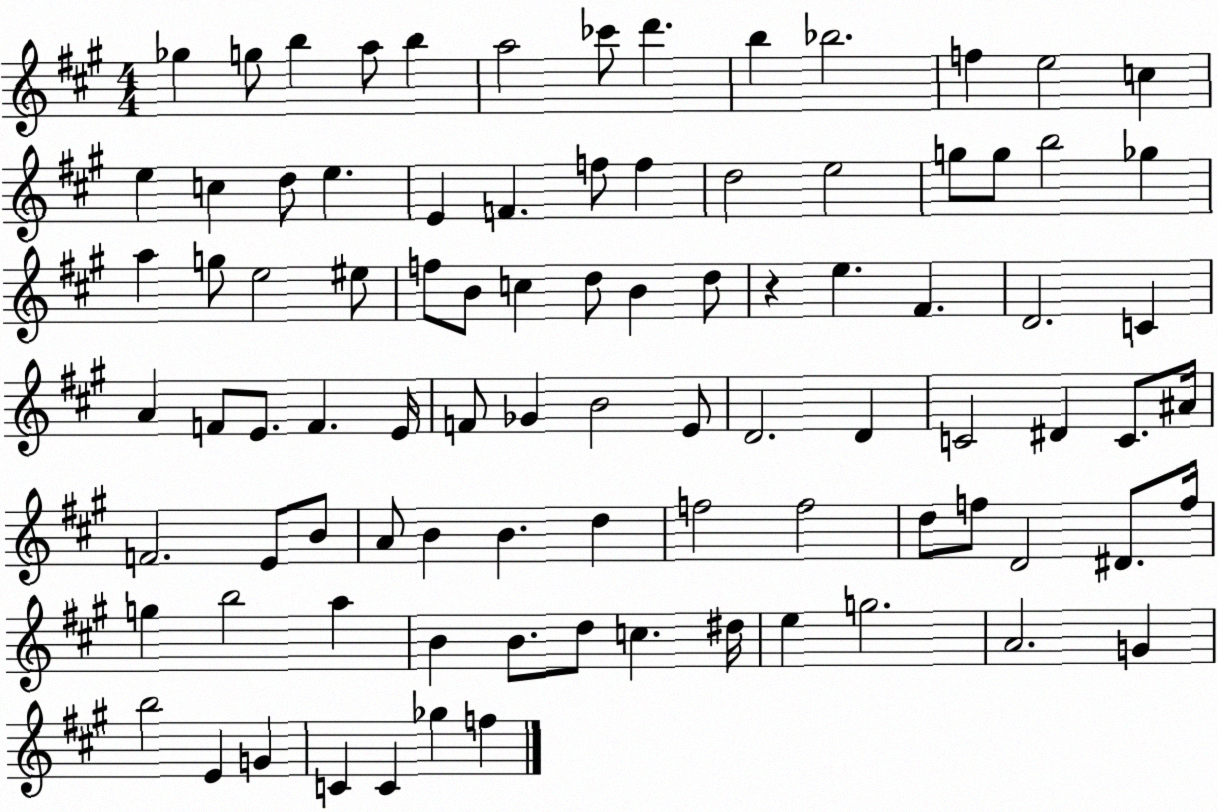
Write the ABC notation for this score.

X:1
T:
M:4/4
L:1/8
K:A
_g2 =g b2 a b2 | a4 _c' d'3 | b2 _b6 | =f2 e4 =c2 |
e2 =c2 d e3 | E2 =F3 =f =f2 | d4 e4 | =g =g b4 _g2 |
a2 =g e4 ^e | =f B =c2 d B2 d | z2 e3 F3 | D6 =C2 |
A2 =F E3/2 =F3 E/2 | =F _G2 B4 E | D6 D2 | =C4 ^D2 =C3/2 ^A/2 |
=F6 E B | A B2 B3 d2 | =f4 =f4 | d =f D4 ^D3/2 =f/2 |
=g2 b4 a2 | B2 B3/2 d =c3 ^d/2 | e2 =g6 | A6 =G2 |
b4 E2 =G2 | =C2 =C2 _g2 =f2 |]